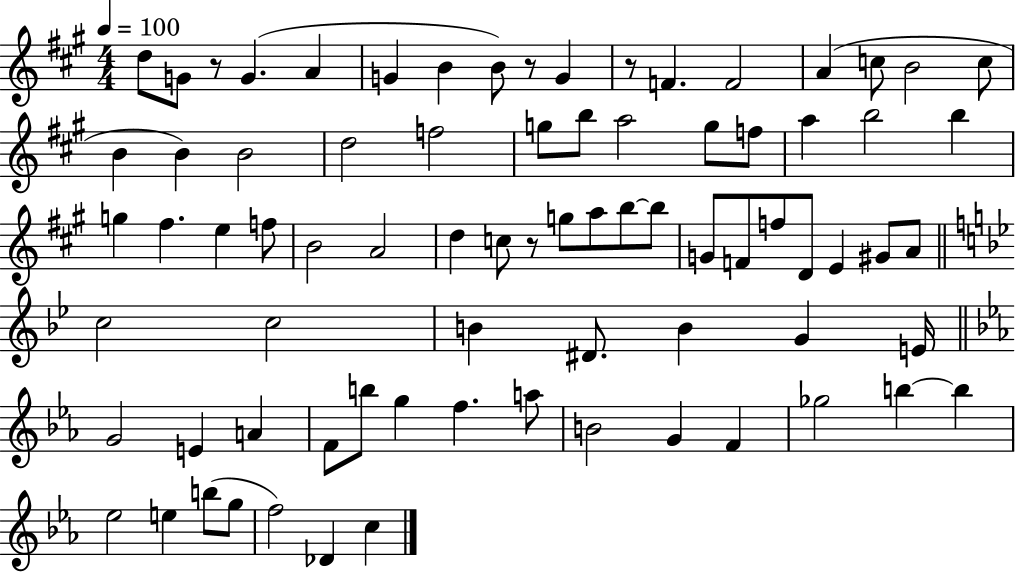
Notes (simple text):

D5/e G4/e R/e G4/q. A4/q G4/q B4/q B4/e R/e G4/q R/e F4/q. F4/h A4/q C5/e B4/h C5/e B4/q B4/q B4/h D5/h F5/h G5/e B5/e A5/h G5/e F5/e A5/q B5/h B5/q G5/q F#5/q. E5/q F5/e B4/h A4/h D5/q C5/e R/e G5/e A5/e B5/e B5/e G4/e F4/e F5/e D4/e E4/q G#4/e A4/e C5/h C5/h B4/q D#4/e. B4/q G4/q E4/s G4/h E4/q A4/q F4/e B5/e G5/q F5/q. A5/e B4/h G4/q F4/q Gb5/h B5/q B5/q Eb5/h E5/q B5/e G5/e F5/h Db4/q C5/q